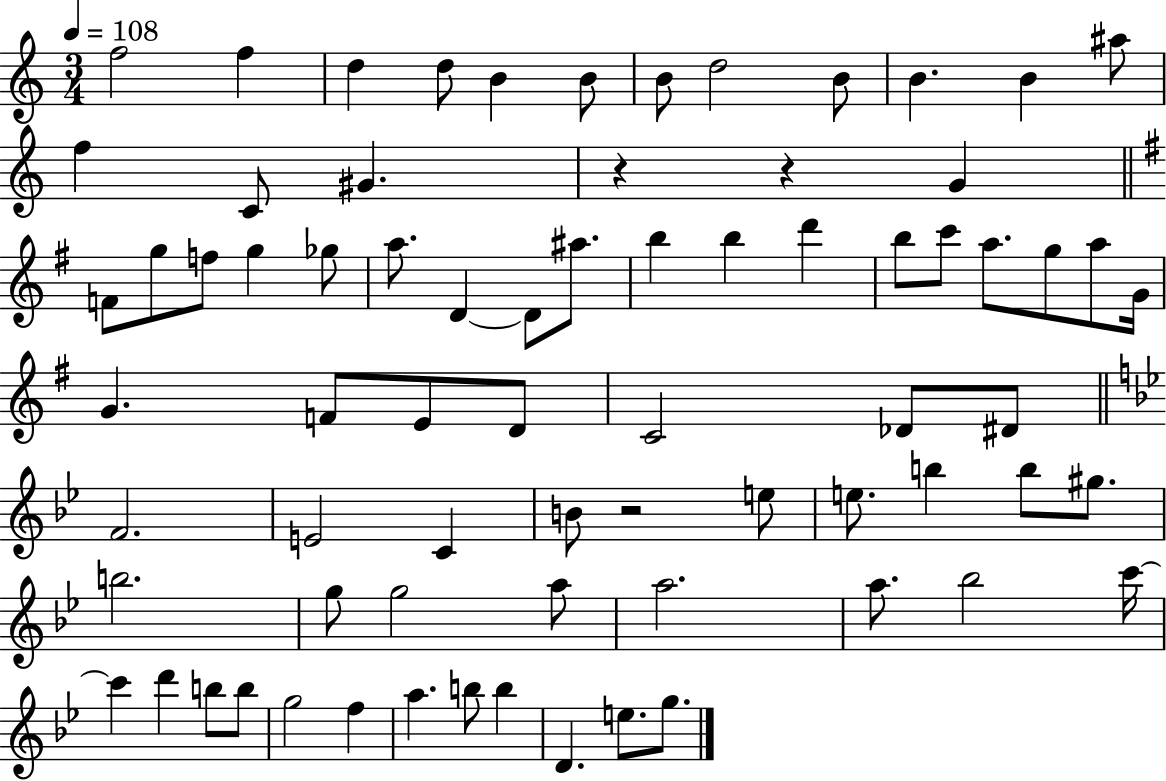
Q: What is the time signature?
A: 3/4